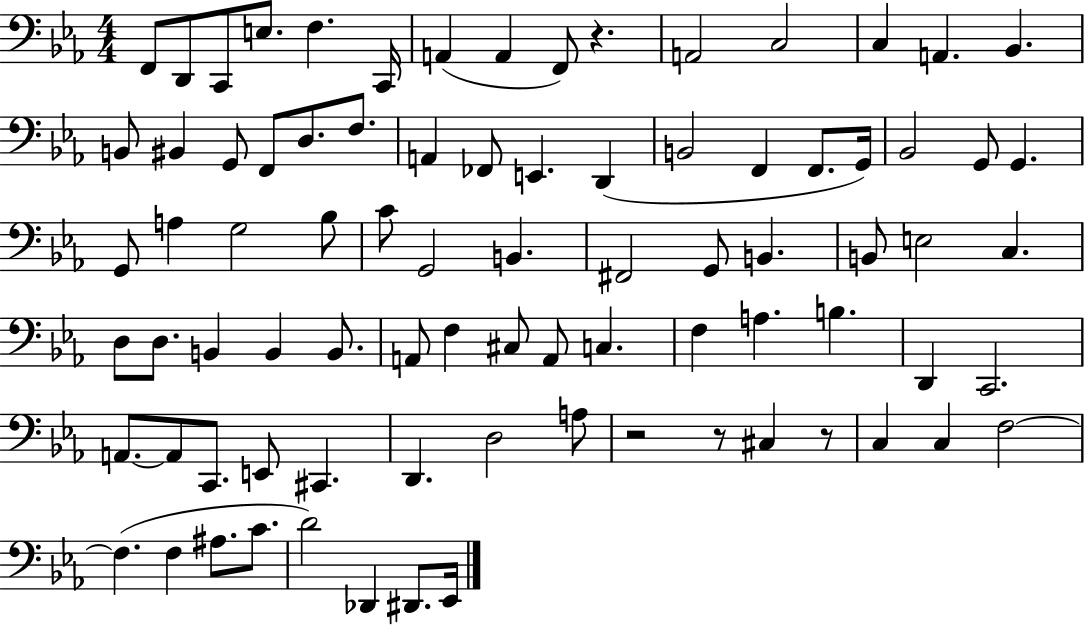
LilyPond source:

{
  \clef bass
  \numericTimeSignature
  \time 4/4
  \key ees \major
  f,8 d,8 c,8 e8. f4. c,16 | a,4( a,4 f,8) r4. | a,2 c2 | c4 a,4. bes,4. | \break b,8 bis,4 g,8 f,8 d8. f8. | a,4 fes,8 e,4. d,4( | b,2 f,4 f,8. g,16) | bes,2 g,8 g,4. | \break g,8 a4 g2 bes8 | c'8 g,2 b,4. | fis,2 g,8 b,4. | b,8 e2 c4. | \break d8 d8. b,4 b,4 b,8. | a,8 f4 cis8 a,8 c4. | f4 a4. b4. | d,4 c,2. | \break a,8.~ a,8 c,8. e,8 cis,4. | d,4. d2 a8 | r2 r8 cis4 r8 | c4 c4 f2~ | \break f4.( f4 ais8. c'8. | d'2) des,4 dis,8. ees,16 | \bar "|."
}